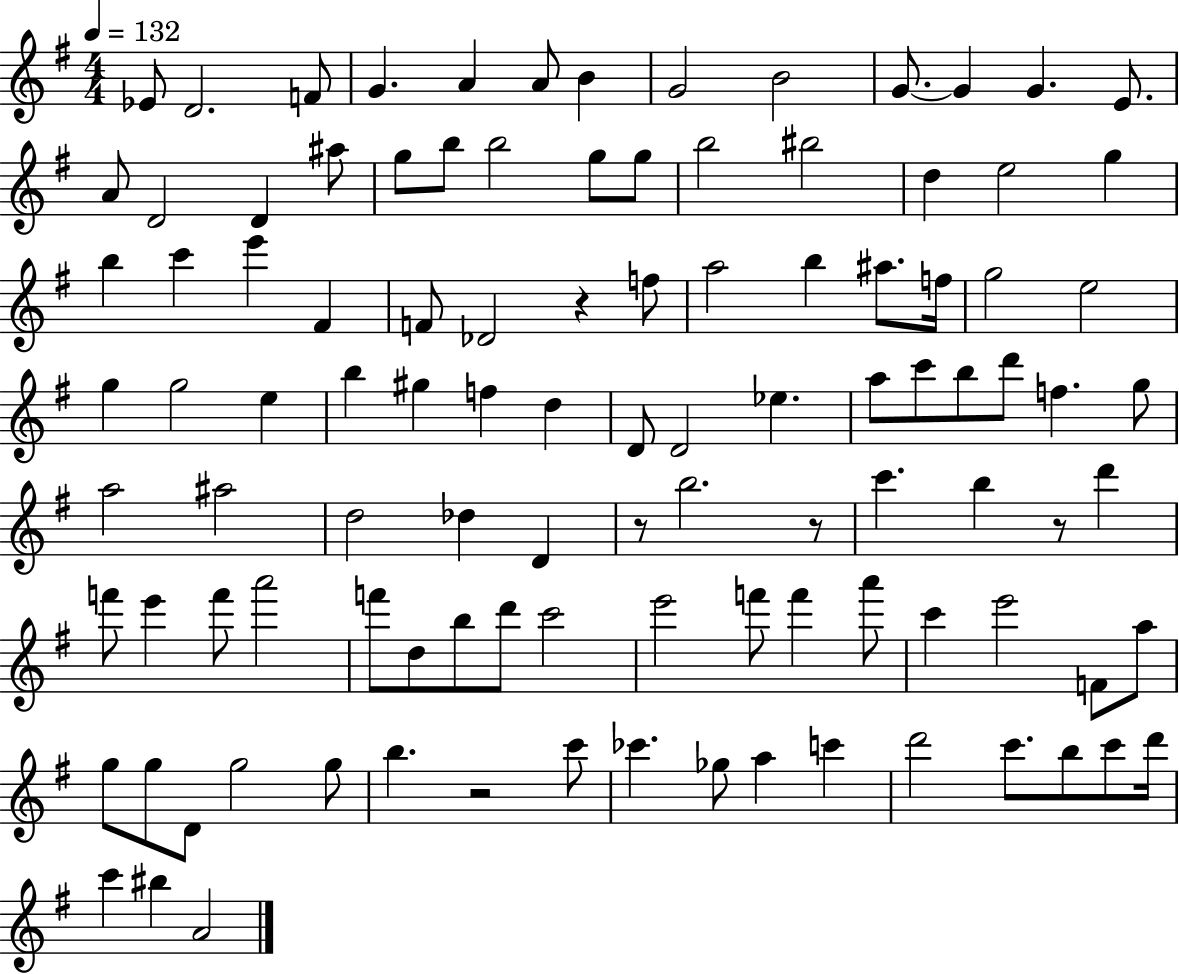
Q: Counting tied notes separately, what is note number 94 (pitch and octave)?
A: D6